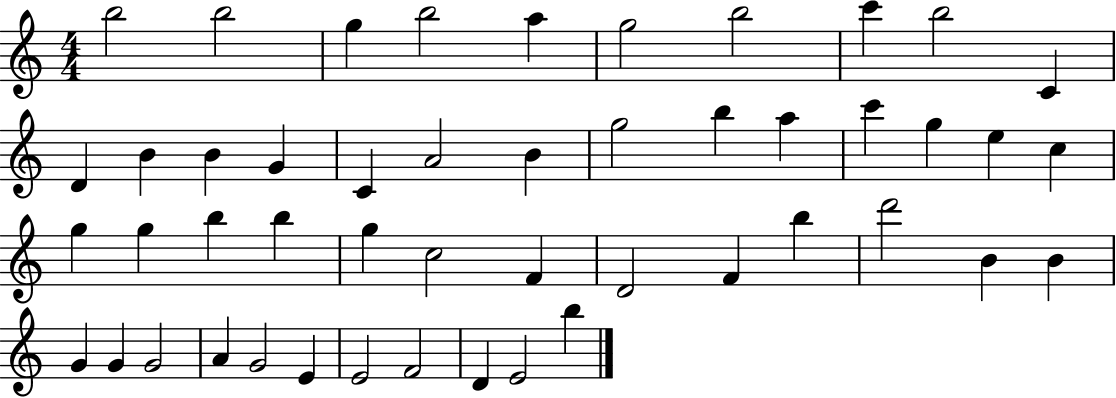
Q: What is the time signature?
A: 4/4